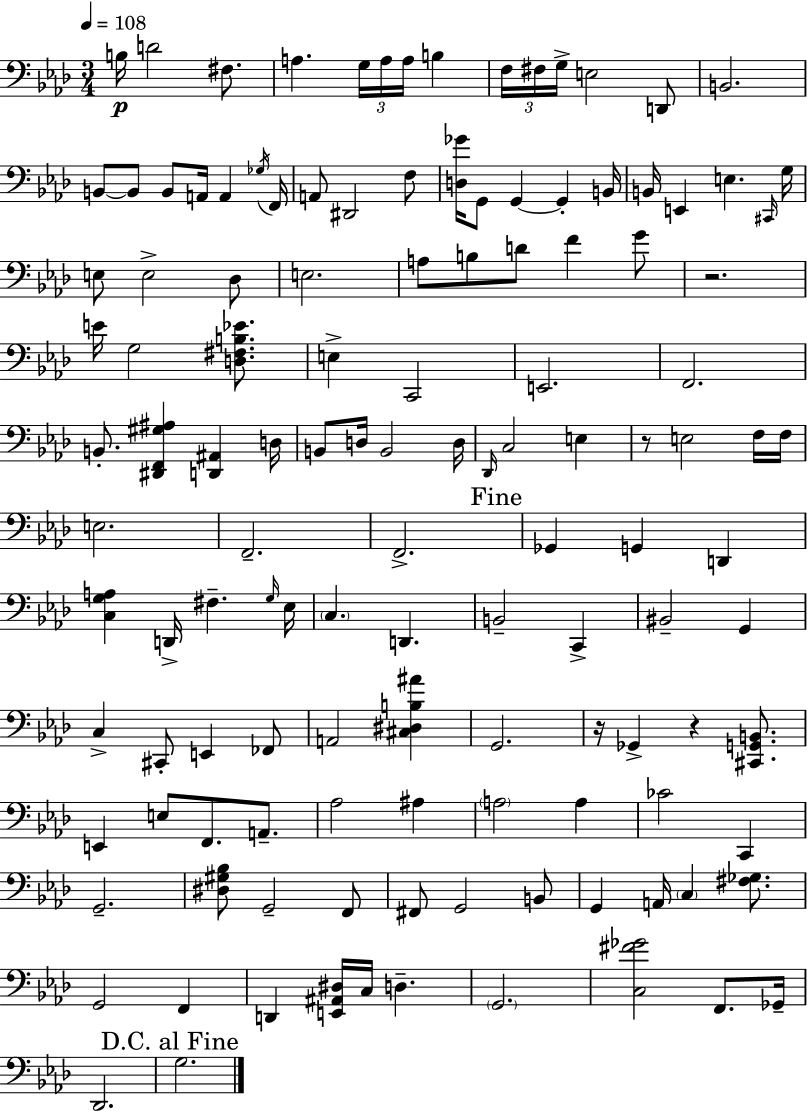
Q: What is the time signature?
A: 3/4